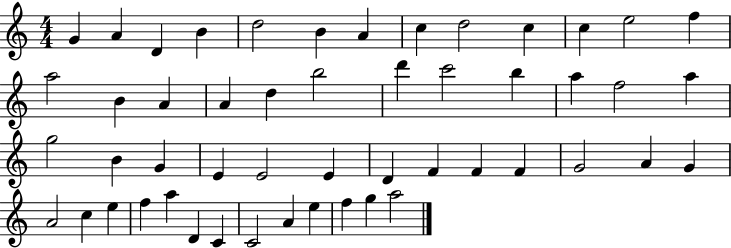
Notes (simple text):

G4/q A4/q D4/q B4/q D5/h B4/q A4/q C5/q D5/h C5/q C5/q E5/h F5/q A5/h B4/q A4/q A4/q D5/q B5/h D6/q C6/h B5/q A5/q F5/h A5/q G5/h B4/q G4/q E4/q E4/h E4/q D4/q F4/q F4/q F4/q G4/h A4/q G4/q A4/h C5/q E5/q F5/q A5/q D4/q C4/q C4/h A4/q E5/q F5/q G5/q A5/h